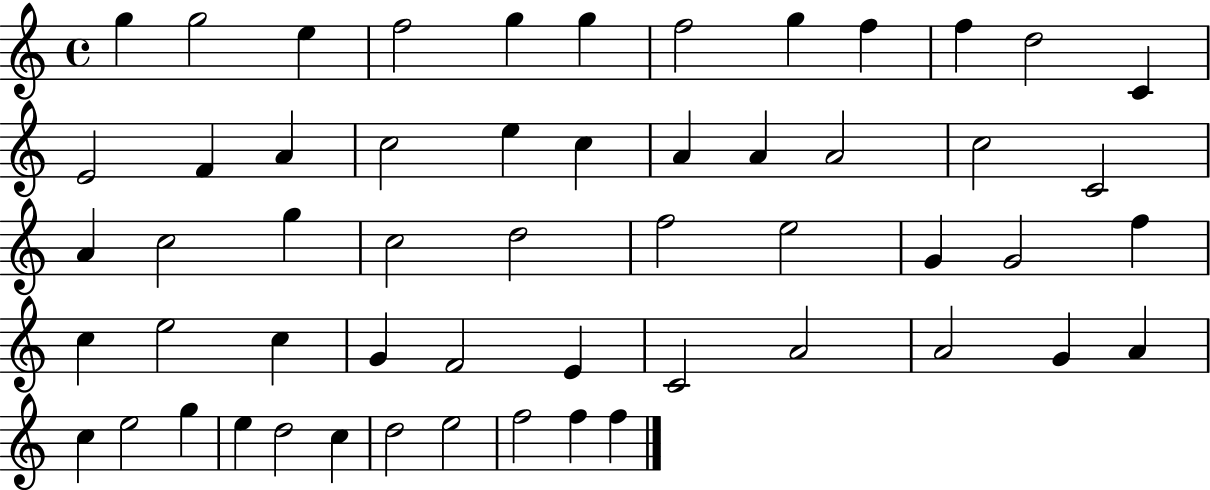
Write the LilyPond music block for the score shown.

{
  \clef treble
  \time 4/4
  \defaultTimeSignature
  \key c \major
  g''4 g''2 e''4 | f''2 g''4 g''4 | f''2 g''4 f''4 | f''4 d''2 c'4 | \break e'2 f'4 a'4 | c''2 e''4 c''4 | a'4 a'4 a'2 | c''2 c'2 | \break a'4 c''2 g''4 | c''2 d''2 | f''2 e''2 | g'4 g'2 f''4 | \break c''4 e''2 c''4 | g'4 f'2 e'4 | c'2 a'2 | a'2 g'4 a'4 | \break c''4 e''2 g''4 | e''4 d''2 c''4 | d''2 e''2 | f''2 f''4 f''4 | \break \bar "|."
}